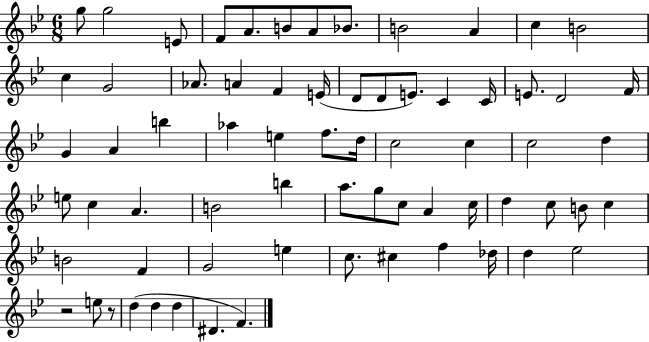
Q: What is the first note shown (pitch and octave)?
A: G5